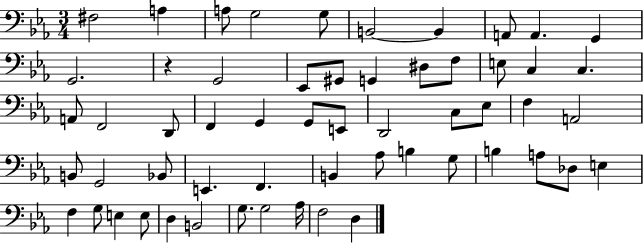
F#3/h A3/q A3/e G3/h G3/e B2/h B2/q A2/e A2/q. G2/q G2/h. R/q G2/h Eb2/e G#2/e G2/q D#3/e F3/e E3/e C3/q C3/q. A2/e F2/h D2/e F2/q G2/q G2/e E2/e D2/h C3/e Eb3/e F3/q A2/h B2/e G2/h Bb2/e E2/q. F2/q. B2/q Ab3/e B3/q G3/e B3/q A3/e Db3/e E3/q F3/q G3/e E3/q E3/e D3/q B2/h G3/e. G3/h Ab3/s F3/h D3/q